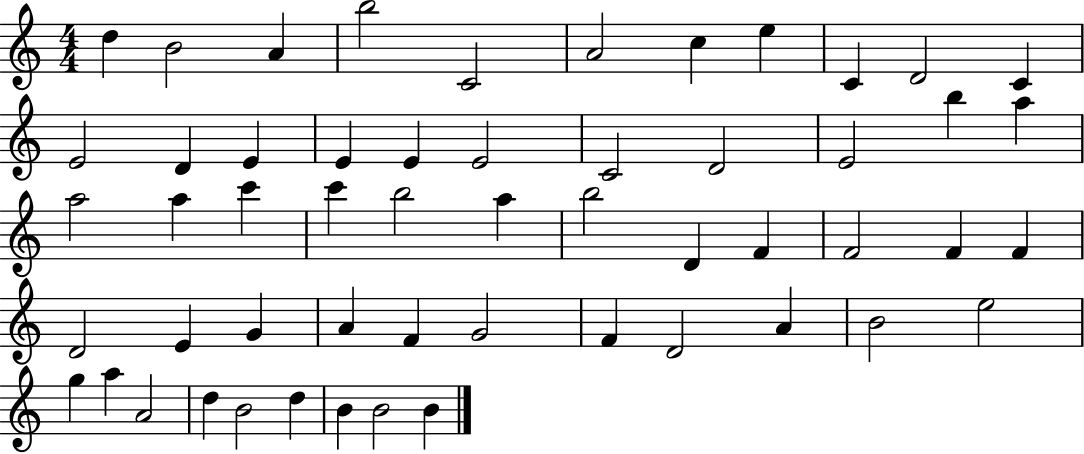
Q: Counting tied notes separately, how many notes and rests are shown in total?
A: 54